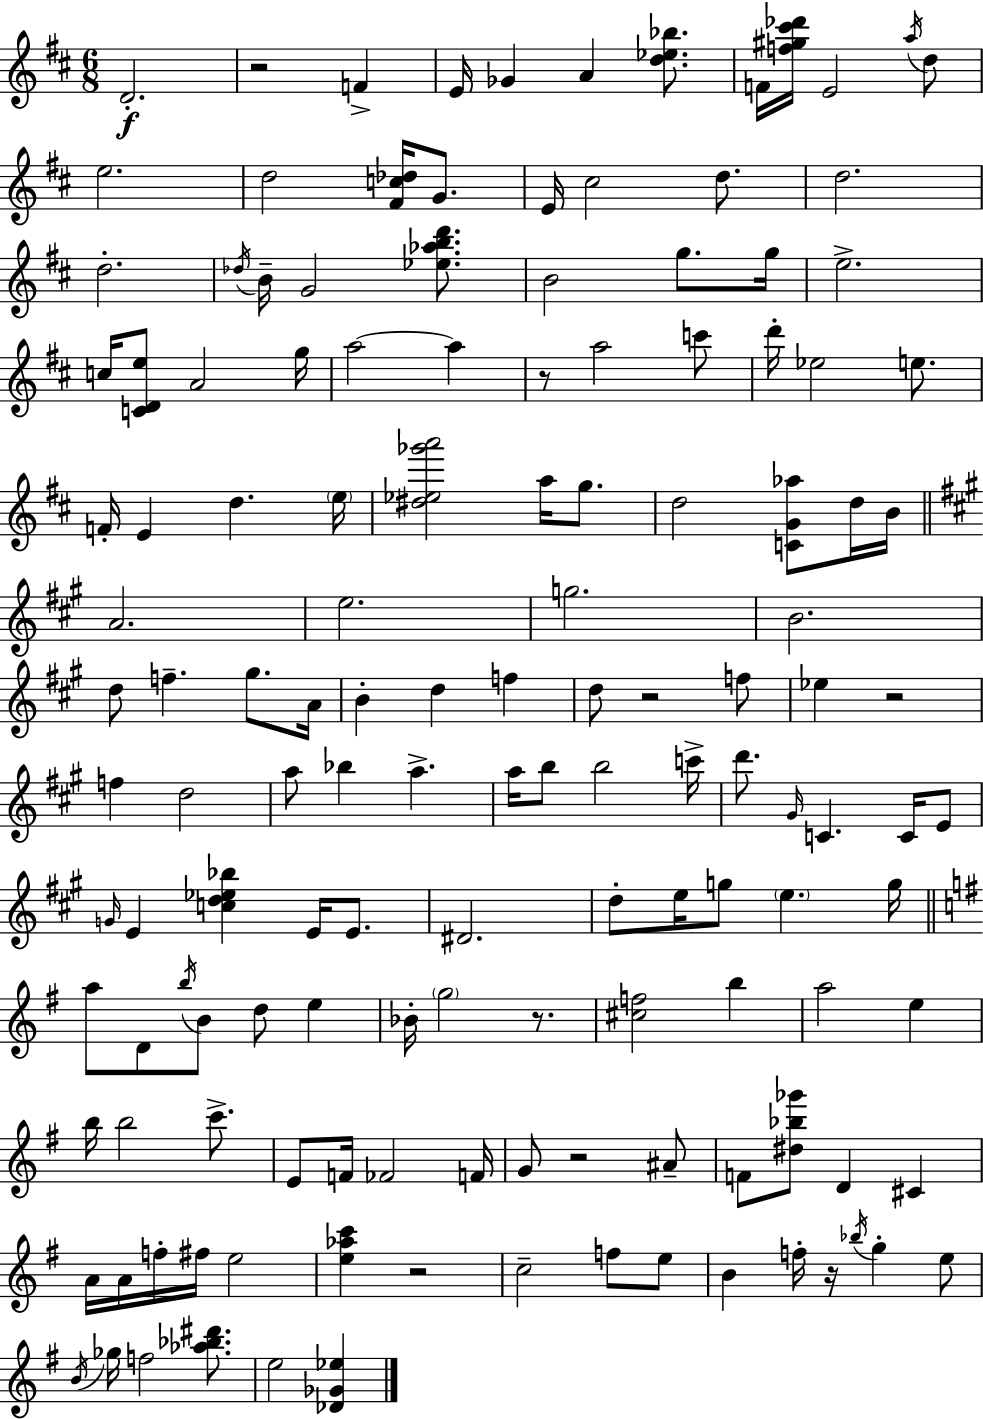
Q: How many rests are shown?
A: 8